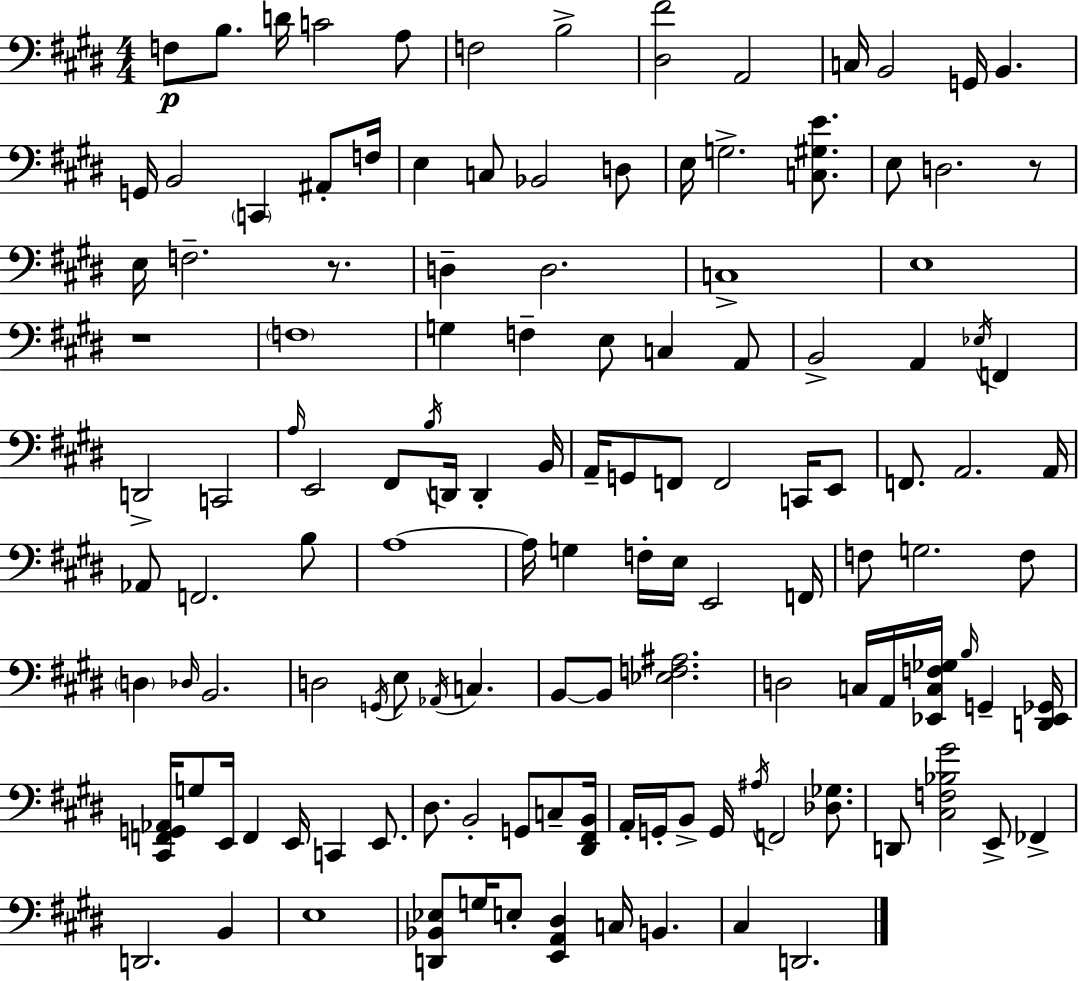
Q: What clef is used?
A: bass